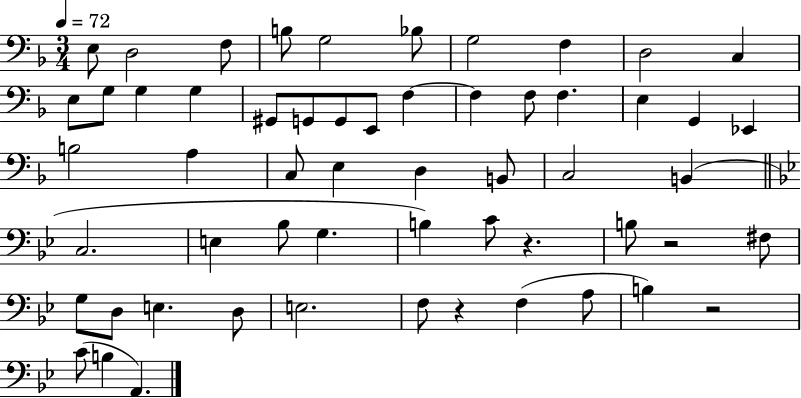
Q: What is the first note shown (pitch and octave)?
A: E3